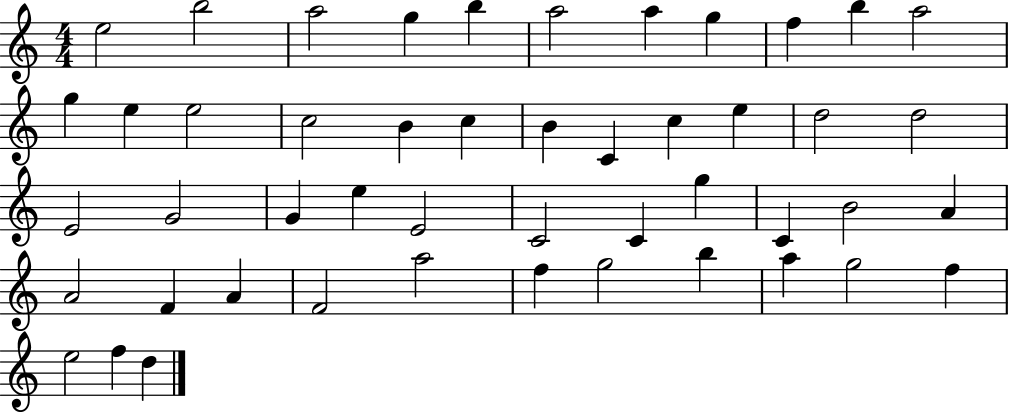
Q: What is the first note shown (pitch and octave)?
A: E5